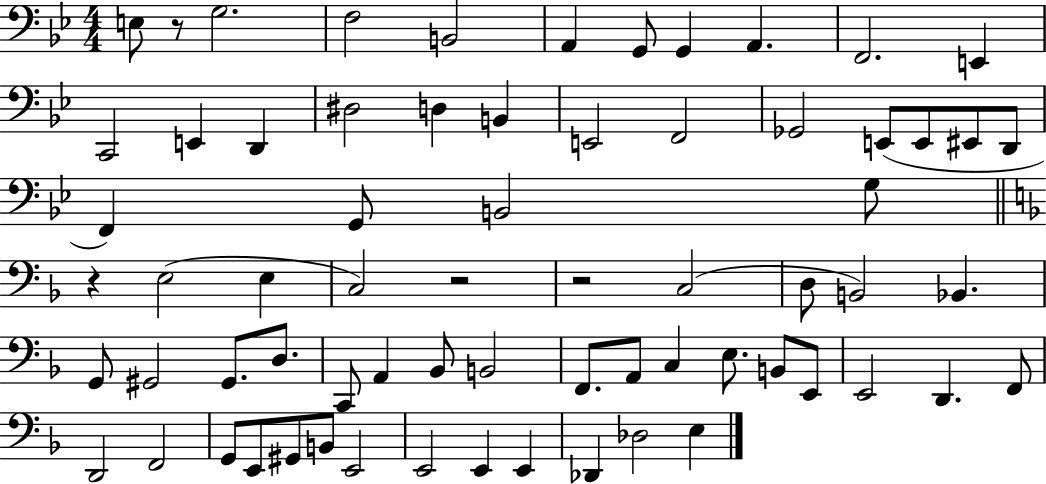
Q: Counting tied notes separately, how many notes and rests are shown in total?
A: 68